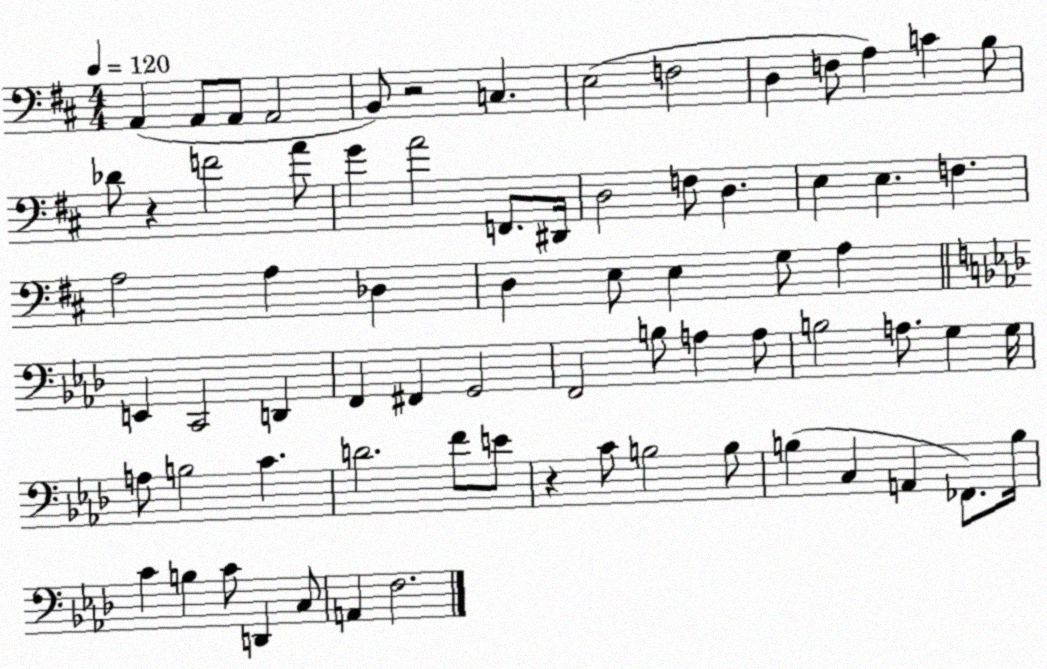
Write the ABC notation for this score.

X:1
T:
M:4/4
L:1/8
Q:1/4=120
K:D clef=bass
(A,,2 A,, A,, A,,4 | B,,) z4 =C,3 | (E,4 =F,4 | D,2 =F, A,2) =C2 B, |
_D z2 =F4 A | G2 A4 =F,,3/2 ^D,,/2 | D,4 =F, D,3 | E,2 E,3 =F,3 |
A,4 A,2 _D,2 | D,2 E, E,2 G, A,2 ||
K:Fm clef=bass
=E,,2 C,,4 =D,,2 | F,,2 ^F,,2 G,,4 | F,,4 =B, =A,2 =A, | =B,4 =A,3/2 G,2 G,/2 |
=A, =B,4 C3 | =D6 F =E | z2 C =B,4 =B, | (=B,2 C,2 =A,,2 _F,,3/2) =B,/2 |
C2 =B,2 C =D,,2 C, | =A,,2 F,6 |]